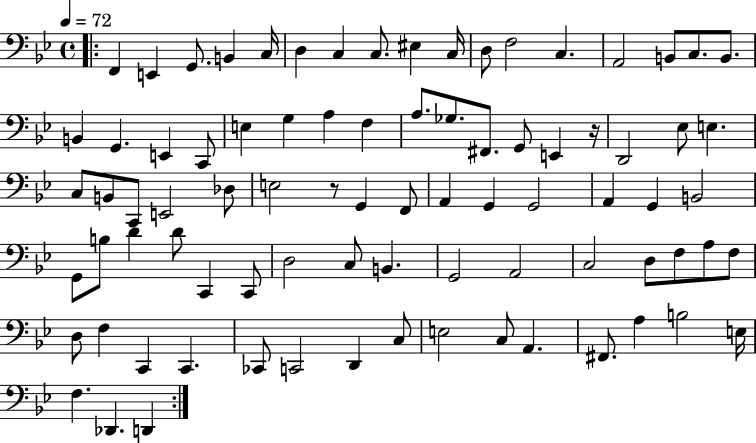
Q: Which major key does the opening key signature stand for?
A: Bb major